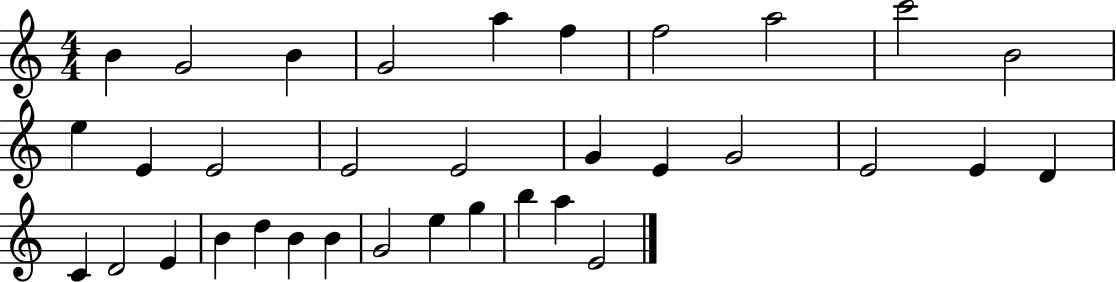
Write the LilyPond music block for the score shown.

{
  \clef treble
  \numericTimeSignature
  \time 4/4
  \key c \major
  b'4 g'2 b'4 | g'2 a''4 f''4 | f''2 a''2 | c'''2 b'2 | \break e''4 e'4 e'2 | e'2 e'2 | g'4 e'4 g'2 | e'2 e'4 d'4 | \break c'4 d'2 e'4 | b'4 d''4 b'4 b'4 | g'2 e''4 g''4 | b''4 a''4 e'2 | \break \bar "|."
}